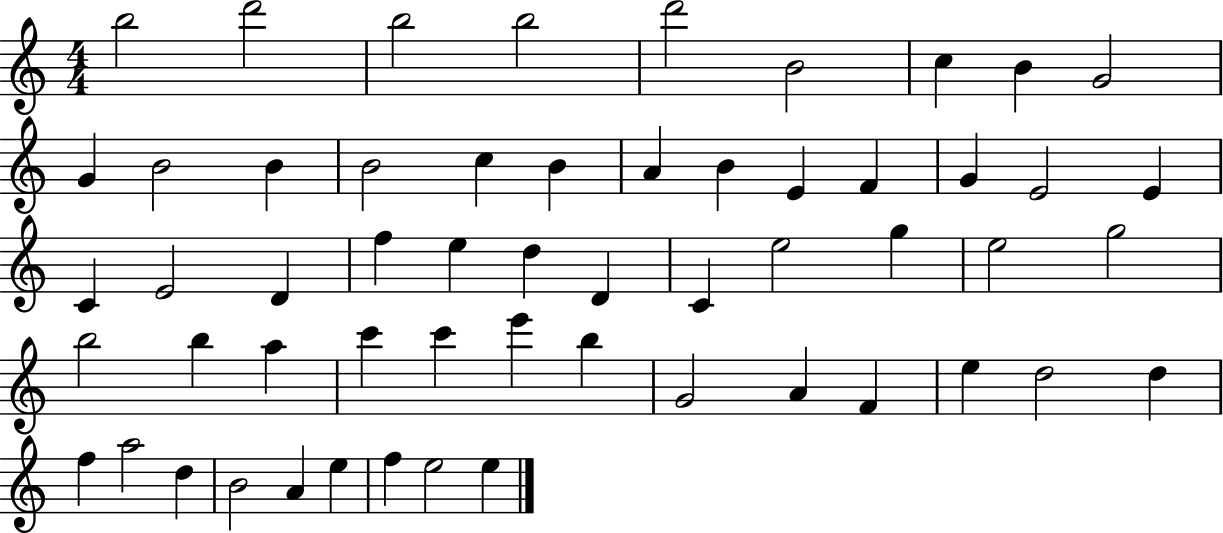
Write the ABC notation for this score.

X:1
T:
M:4/4
L:1/8
K:C
b4 d'4 | b4 b4 | d'4 B4 | c2 B2 G4 |
G2 B4 B2 | B4 c2 B2 | A2 B2 E2 F2 | G2 E4 E2 |
C2 E4 D2 | f2 e2 d2 D2 | C2 e4 g2 | e4 g4 |
b4 b2 a2 | c'2 c'2 e'2 b2 | G4 A2 F2 | e2 d4 d2 |
f2 a4 d2 | B4 A2 e2 | f2 e4 e2 |]